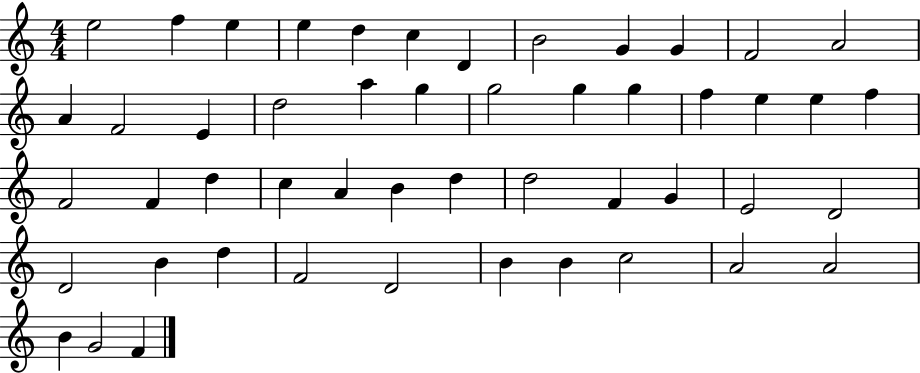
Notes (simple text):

E5/h F5/q E5/q E5/q D5/q C5/q D4/q B4/h G4/q G4/q F4/h A4/h A4/q F4/h E4/q D5/h A5/q G5/q G5/h G5/q G5/q F5/q E5/q E5/q F5/q F4/h F4/q D5/q C5/q A4/q B4/q D5/q D5/h F4/q G4/q E4/h D4/h D4/h B4/q D5/q F4/h D4/h B4/q B4/q C5/h A4/h A4/h B4/q G4/h F4/q